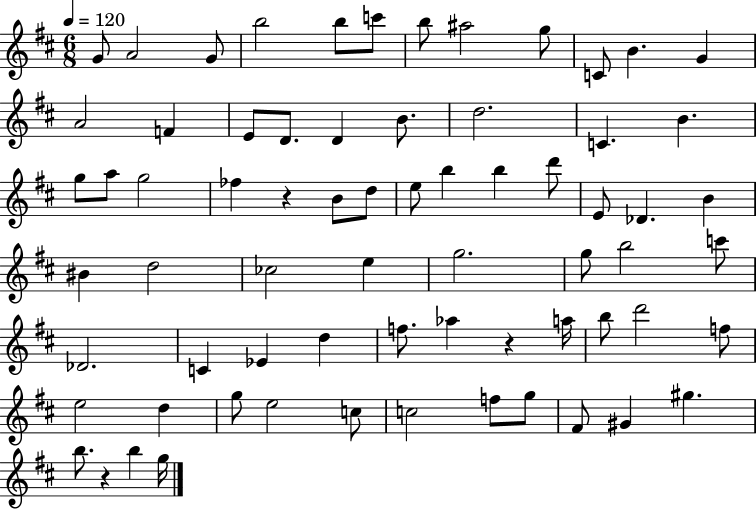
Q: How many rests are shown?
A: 3